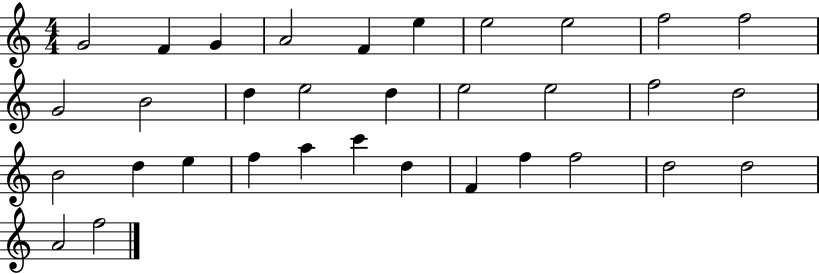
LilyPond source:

{
  \clef treble
  \numericTimeSignature
  \time 4/4
  \key c \major
  g'2 f'4 g'4 | a'2 f'4 e''4 | e''2 e''2 | f''2 f''2 | \break g'2 b'2 | d''4 e''2 d''4 | e''2 e''2 | f''2 d''2 | \break b'2 d''4 e''4 | f''4 a''4 c'''4 d''4 | f'4 f''4 f''2 | d''2 d''2 | \break a'2 f''2 | \bar "|."
}